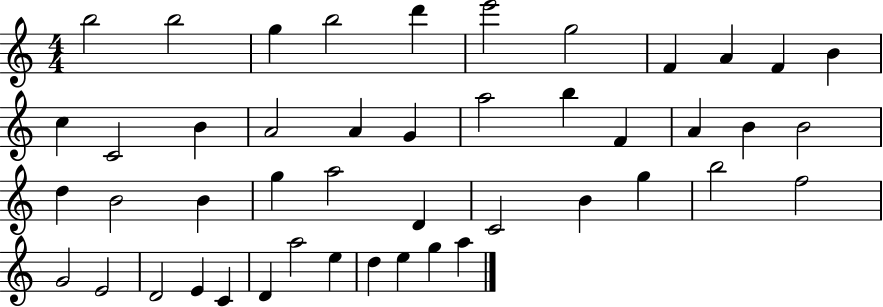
X:1
T:
M:4/4
L:1/8
K:C
b4 b4 | g2 b4 d'2 | e'4 g4 | F2 A2 F2 B2 |
c2 C4 B2 | A4 A2 G2 | a4 b2 F2 | A2 B2 B4 |
d2 B4 B2 | g2 a4 D2 | C4 B2 g2 | b4 f4 |
G4 E4 | D4 E2 C2 | D2 a4 e2 | d2 e2 g2 a2 |]